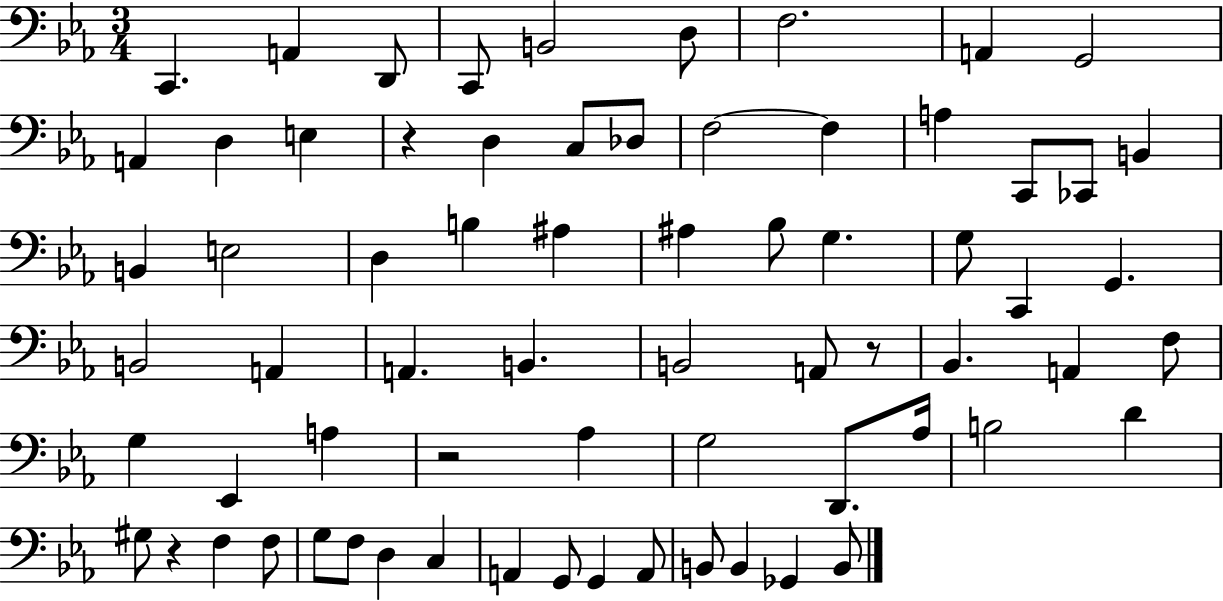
{
  \clef bass
  \numericTimeSignature
  \time 3/4
  \key ees \major
  c,4. a,4 d,8 | c,8 b,2 d8 | f2. | a,4 g,2 | \break a,4 d4 e4 | r4 d4 c8 des8 | f2~ f4 | a4 c,8 ces,8 b,4 | \break b,4 e2 | d4 b4 ais4 | ais4 bes8 g4. | g8 c,4 g,4. | \break b,2 a,4 | a,4. b,4. | b,2 a,8 r8 | bes,4. a,4 f8 | \break g4 ees,4 a4 | r2 aes4 | g2 d,8. aes16 | b2 d'4 | \break gis8 r4 f4 f8 | g8 f8 d4 c4 | a,4 g,8 g,4 a,8 | b,8 b,4 ges,4 b,8 | \break \bar "|."
}